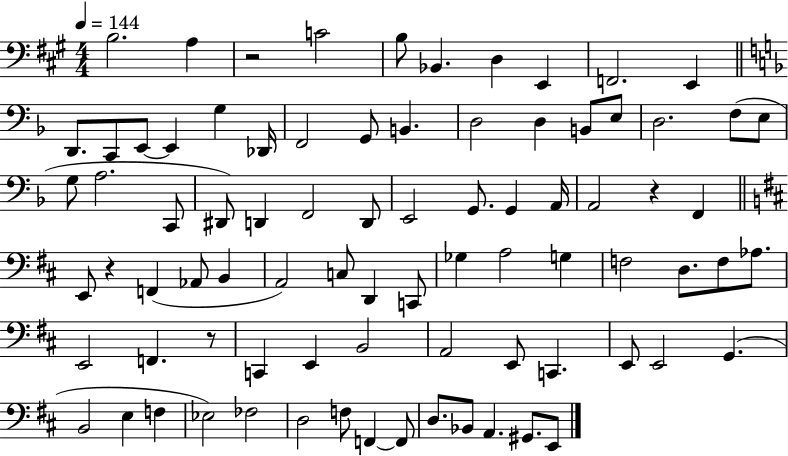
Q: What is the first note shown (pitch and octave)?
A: B3